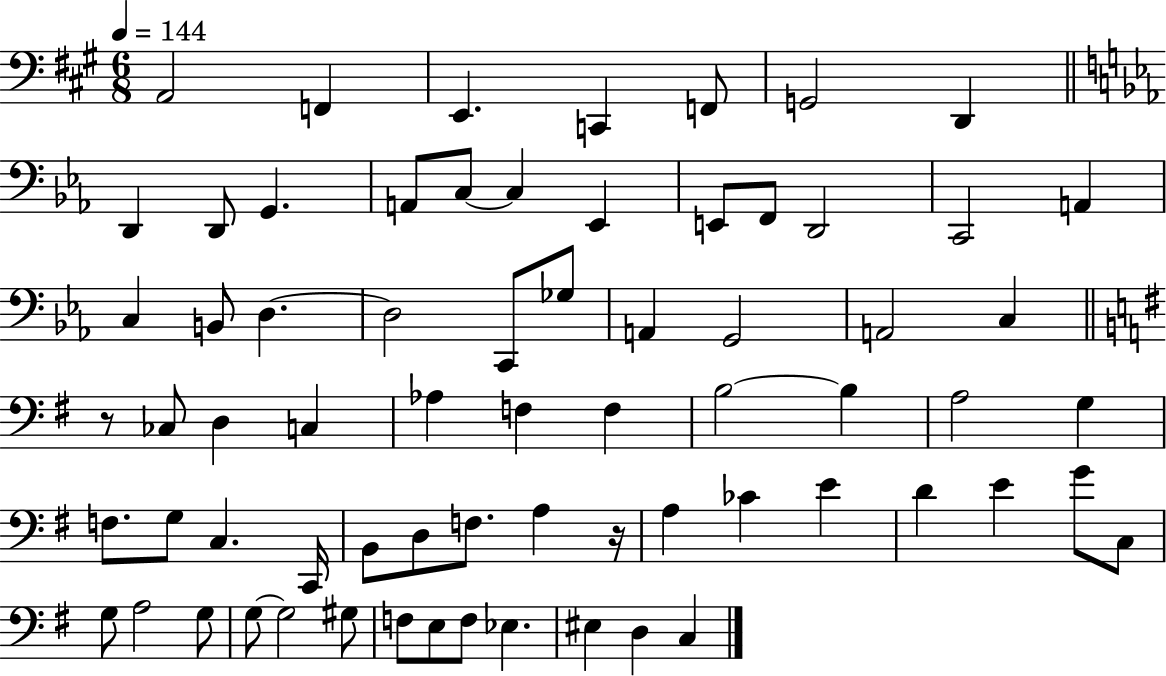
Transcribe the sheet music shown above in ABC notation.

X:1
T:
M:6/8
L:1/8
Q:1/4=144
K:A clef=bass
A,,4 =F,,2 | E,,3 =C,,2 =F,, | =G,,4 D,,2 ||
K:Cm clef=bass
D,,2 D,, G,,3 | =A,, C,- C,2 E,,2 | =E,, F,, D,,4 | C,,4 =A,,2 |
C,2 =B,, D,3- | D,4 C,, _G, | =A,,2 G,,4 | =A,,4 C,2 ||
K:G clef=bass
z _C, D,2 =C,2 | _A,2 =F,2 =F,2 | B,4- B,2 | A,4 G,2 |
=F,3/2 G, C,3 C,,/2 | B,, D, =F,3/2 A,2 z/2 | A,2 _C2 E2 | D2 E2 G C, |
G, A,4 G, | G,- G,4 ^G, | =F, E, =F, _E,3 | ^E,2 D,2 C,2 |]